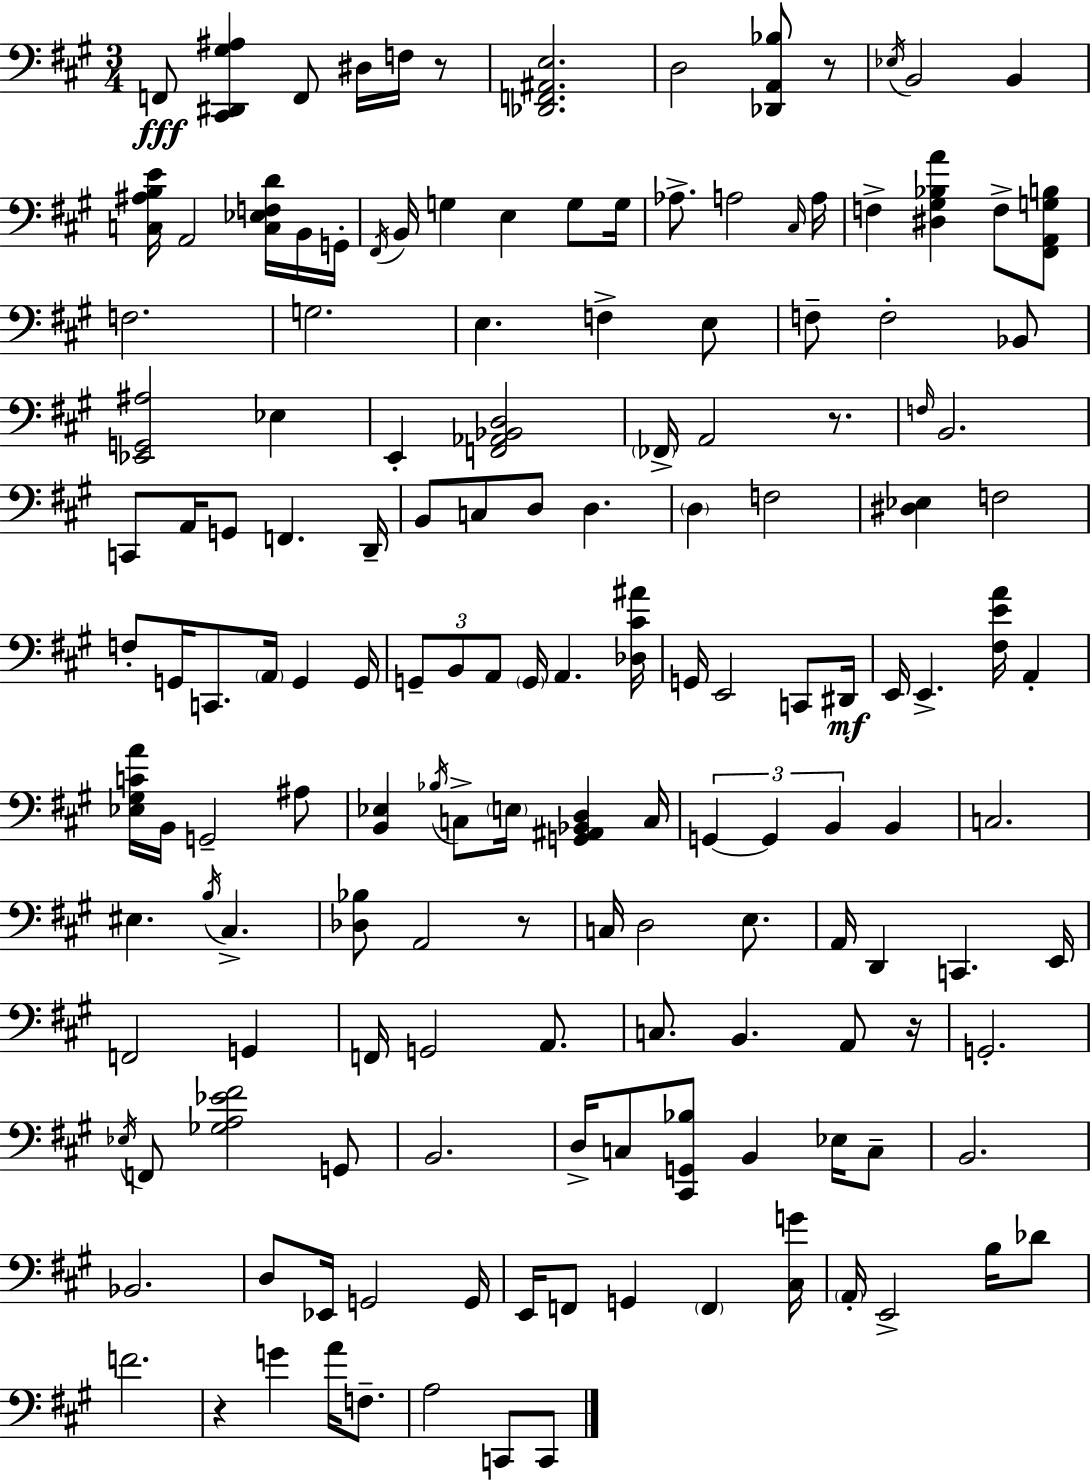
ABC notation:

X:1
T:
M:3/4
L:1/8
K:A clef=bass
!fff!=F,, [C,,^D,,G,^A,]2 =F,, ^D,/2 =F,/2 z | [_D,,=F,,^A,,E,]6 | D,4 [_D,,A,,_B,] z | {/_E,/2} B,,4 B,,2 |
[=C,^A,B,E]/2 =A,,4 [=C,_E,=F,D]/2 B,,/2 .=G,,/2 | {/F,,/2} B,,/2 =G,2 E,2 =G, =G,/2 | !accent!_A,3/2 =A,4 {C,/2} =A,/2 | !accent!=F,2 [^D,G,_B,A]2 !accent!=F, [^F,,A,,=G,=B,] |
=F,6 | =G,6 | E,3 !accent!=F,2 E, | !tenuto!=F, .=F,4 _B,, |
[_E,,=G,,^A,]4 _E,2 | .E,,2 [=F,,_A,,_B,,D,]4 | !accent!_F,,/2 A,,4 z3/2 | {=F,/2} B,,6 |
=C,, A,,/2 =G,, =F,,3 !tenuto!D,,/2 | B,, =C, D, D,3 | D,2 =F,4 | [^D,_E,]2 =F,4 |
.=F, =G,,/2 =C,,3/2 A,,/2 =G,,2 =G,,/2 | (3!tenuto!=G,, B,, A,, =G,,/2 A,,3 [_D,C^A]/2 | =G,,/2 E,,4 =C,, !mf!^D,,/2 | E,,/2 !accent!E,,3 [F,EA]/2 .A,,2 |
[_E,G,=CA]/2 B,,/2 !tenuto!=G,,4 ^A, | [B,,_E,]2 {/_B,/2} !accent!=C, =E,/2 [=G,,^A,,_B,,D,]2 =C,/2 | (3=G,,2- =G,,2 B,,2 B,,2 | =C,6 |
^E,3 {/B,/2} !accent!C,3 | [_D,_B,] A,,4 z | =C,/2 D,4 E,3/2 | A,,/2 D,,2 =C,,3 E,,/2 |
=F,,4 =G,,2 | =F,,/2 =G,,4 A,,3/2 | =C,3/2 B,,3 A,, z/2 | .=G,,6 |
{/_E,/2} =F,, [_G,A,_E^F]4 =G,, | B,,6 | !accent!D,/2 =C, [^C,,=G,,_B,] =B,,2 _E,/2 !tenuto!=C, | B,,6 |
_B,,6 | D, _E,,/2 =G,,4 =G,,/2 | E,,/2 =F,, =G,,2 =F,,2 [C,=G]/2 | .A,,/2 !accent!E,,4 B,/2 _D |
=F6 | z2 =G2 A/2 !tenuto!=F,3/2 | A,4 =C,, =C,, |]